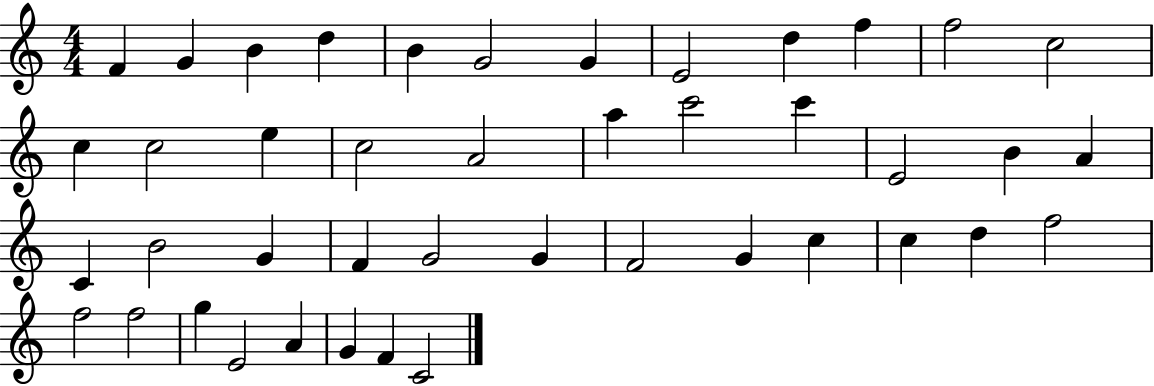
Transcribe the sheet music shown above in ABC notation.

X:1
T:
M:4/4
L:1/8
K:C
F2 G2 B2 d2 | B2 G4 G2 | E4 d2 f2 | f4 c4 |
c2 c4 e2 | c4 A4 | a2 c'4 c'2 | E4 B2 A2 |
C2 B4 G2 | F2 G4 G2 | F4 G2 c2 | c2 d2 f4 |
f4 f4 | g2 E4 A2 | G2 F2 C4 |]